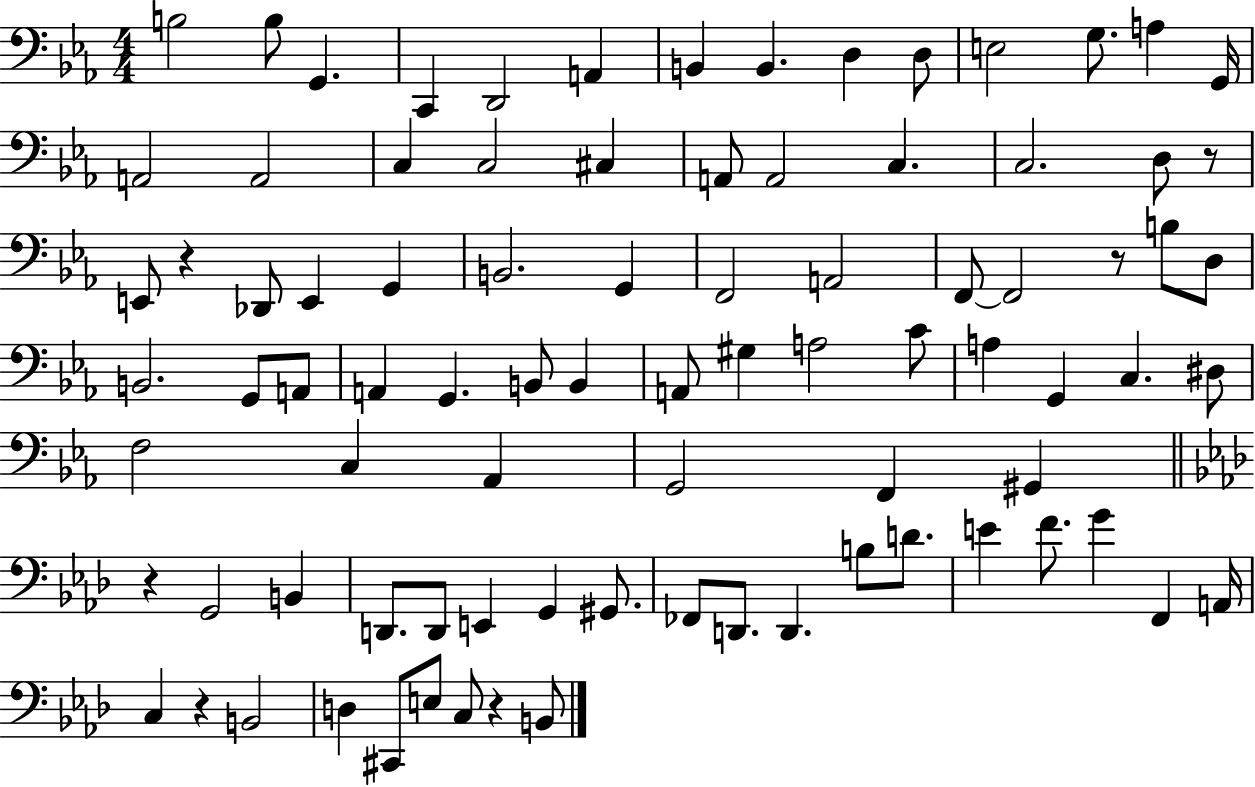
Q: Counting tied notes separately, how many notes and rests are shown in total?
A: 87